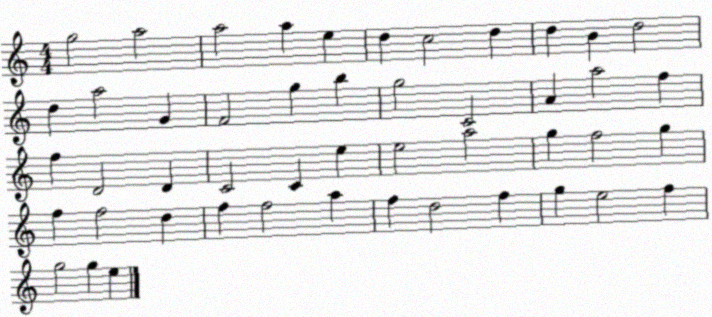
X:1
T:
M:4/4
L:1/8
K:C
g4 a4 | a4 a2 e2 | d2 c4 d2 | d2 B2 d4 |
d2 a4 G2 | F4 g2 b2 | g4 C4 | A2 a4 f2 |
f2 D4 D2 | C4 C2 e2 | e4 a4 | g2 f4 g2 |
f2 f4 d2 | f2 f4 a2 | f2 d4 f2 | g2 e4 f2 |
g4 g2 e2 |]